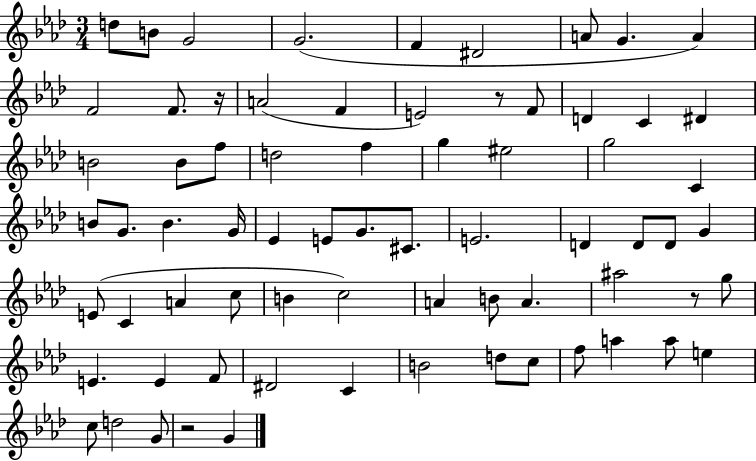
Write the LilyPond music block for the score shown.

{
  \clef treble
  \numericTimeSignature
  \time 3/4
  \key aes \major
  d''8 b'8 g'2 | g'2.( | f'4 dis'2 | a'8 g'4. a'4) | \break f'2 f'8. r16 | a'2( f'4 | e'2) r8 f'8 | d'4 c'4 dis'4 | \break b'2 b'8 f''8 | d''2 f''4 | g''4 eis''2 | g''2 c'4 | \break b'8 g'8. b'4. g'16 | ees'4 e'8 g'8. cis'8. | e'2. | d'4 d'8 d'8 g'4 | \break e'8( c'4 a'4 c''8 | b'4 c''2) | a'4 b'8 a'4. | ais''2 r8 g''8 | \break e'4. e'4 f'8 | dis'2 c'4 | b'2 d''8 c''8 | f''8 a''4 a''8 e''4 | \break c''8 d''2 g'8 | r2 g'4 | \bar "|."
}